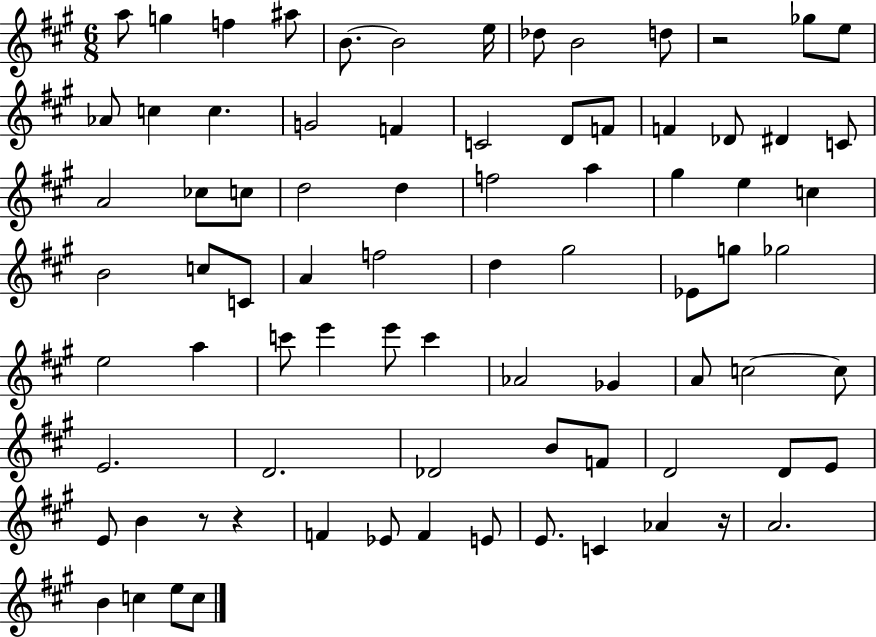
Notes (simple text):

A5/e G5/q F5/q A#5/e B4/e. B4/h E5/s Db5/e B4/h D5/e R/h Gb5/e E5/e Ab4/e C5/q C5/q. G4/h F4/q C4/h D4/e F4/e F4/q Db4/e D#4/q C4/e A4/h Cb5/e C5/e D5/h D5/q F5/h A5/q G#5/q E5/q C5/q B4/h C5/e C4/e A4/q F5/h D5/q G#5/h Eb4/e G5/e Gb5/h E5/h A5/q C6/e E6/q E6/e C6/q Ab4/h Gb4/q A4/e C5/h C5/e E4/h. D4/h. Db4/h B4/e F4/e D4/h D4/e E4/e E4/e B4/q R/e R/q F4/q Eb4/e F4/q E4/e E4/e. C4/q Ab4/q R/s A4/h. B4/q C5/q E5/e C5/e